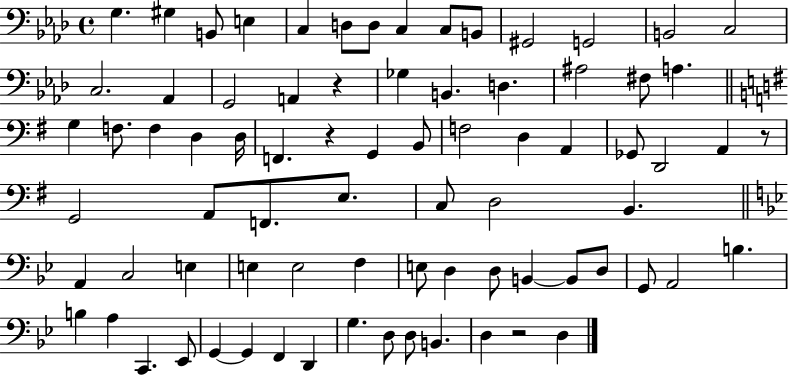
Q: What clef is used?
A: bass